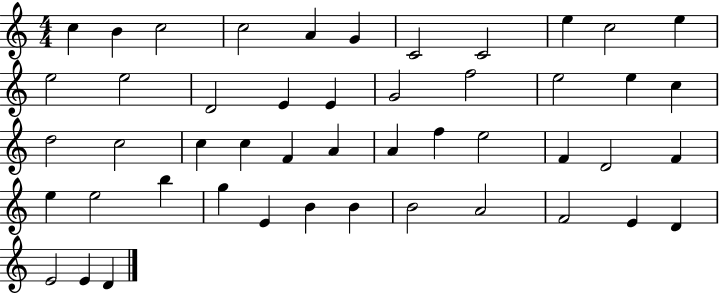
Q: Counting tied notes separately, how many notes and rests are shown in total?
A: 48